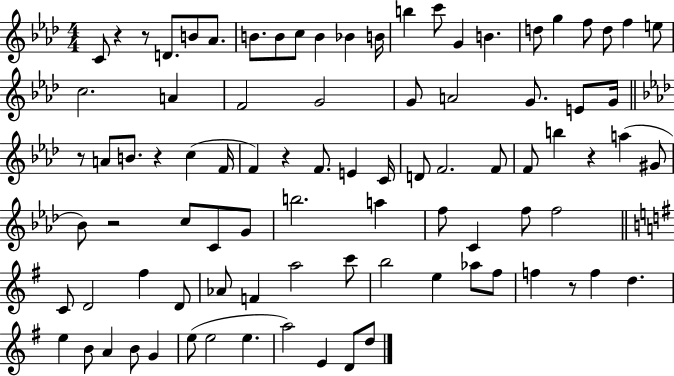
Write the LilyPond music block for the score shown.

{
  \clef treble
  \numericTimeSignature
  \time 4/4
  \key aes \major
  c'8 r4 r8 d'8. b'8 aes'8. | b'8. b'8 c''8 b'4 bes'4 b'16 | b''4 c'''8 g'4 b'4. | d''8 g''4 f''8 d''8 f''4 e''8 | \break c''2. a'4 | f'2 g'2 | g'8 a'2 g'8. e'8 g'16 | \bar "||" \break \key aes \major r8 a'8 b'8. r4 c''4( f'16 | f'4) r4 f'8. e'4 c'16 | d'8 f'2. f'8 | f'8 b''4 r4 a''4( gis'8 | \break bes'8) r2 c''8 c'8 g'8 | b''2. a''4 | f''8 c'4 f''8 f''2 | \bar "||" \break \key e \minor c'8 d'2 fis''4 d'8 | aes'8 f'4 a''2 c'''8 | b''2 e''4 aes''8 fis''8 | f''4 r8 f''4 d''4. | \break e''4 b'8 a'4 b'8 g'4 | e''8( e''2 e''4. | a''2) e'4 d'8 d''8 | \bar "|."
}